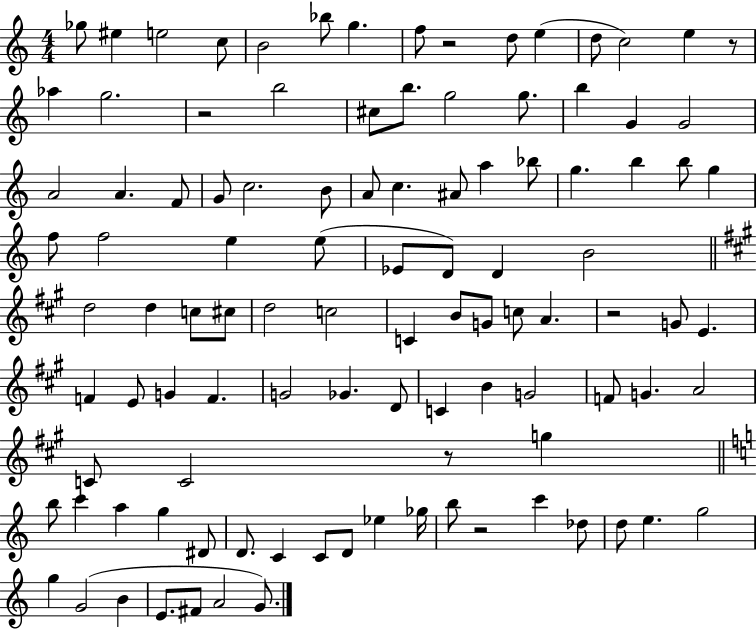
{
  \clef treble
  \numericTimeSignature
  \time 4/4
  \key c \major
  ges''8 eis''4 e''2 c''8 | b'2 bes''8 g''4. | f''8 r2 d''8 e''4( | d''8 c''2) e''4 r8 | \break aes''4 g''2. | r2 b''2 | cis''8 b''8. g''2 g''8. | b''4 g'4 g'2 | \break a'2 a'4. f'8 | g'8 c''2. b'8 | a'8 c''4. ais'8 a''4 bes''8 | g''4. b''4 b''8 g''4 | \break f''8 f''2 e''4 e''8( | ees'8 d'8) d'4 b'2 | \bar "||" \break \key a \major d''2 d''4 c''8 cis''8 | d''2 c''2 | c'4 b'8 g'8 c''8 a'4. | r2 g'8 e'4. | \break f'4 e'8 g'4 f'4. | g'2 ges'4. d'8 | c'4 b'4 g'2 | f'8 g'4. a'2 | \break c'8 c'2 r8 g''4 | \bar "||" \break \key c \major b''8 c'''4 a''4 g''4 dis'8 | d'8. c'4 c'8 d'8 ees''4 ges''16 | b''8 r2 c'''4 des''8 | d''8 e''4. g''2 | \break g''4 g'2( b'4 | e'8. fis'8 a'2 g'8.) | \bar "|."
}